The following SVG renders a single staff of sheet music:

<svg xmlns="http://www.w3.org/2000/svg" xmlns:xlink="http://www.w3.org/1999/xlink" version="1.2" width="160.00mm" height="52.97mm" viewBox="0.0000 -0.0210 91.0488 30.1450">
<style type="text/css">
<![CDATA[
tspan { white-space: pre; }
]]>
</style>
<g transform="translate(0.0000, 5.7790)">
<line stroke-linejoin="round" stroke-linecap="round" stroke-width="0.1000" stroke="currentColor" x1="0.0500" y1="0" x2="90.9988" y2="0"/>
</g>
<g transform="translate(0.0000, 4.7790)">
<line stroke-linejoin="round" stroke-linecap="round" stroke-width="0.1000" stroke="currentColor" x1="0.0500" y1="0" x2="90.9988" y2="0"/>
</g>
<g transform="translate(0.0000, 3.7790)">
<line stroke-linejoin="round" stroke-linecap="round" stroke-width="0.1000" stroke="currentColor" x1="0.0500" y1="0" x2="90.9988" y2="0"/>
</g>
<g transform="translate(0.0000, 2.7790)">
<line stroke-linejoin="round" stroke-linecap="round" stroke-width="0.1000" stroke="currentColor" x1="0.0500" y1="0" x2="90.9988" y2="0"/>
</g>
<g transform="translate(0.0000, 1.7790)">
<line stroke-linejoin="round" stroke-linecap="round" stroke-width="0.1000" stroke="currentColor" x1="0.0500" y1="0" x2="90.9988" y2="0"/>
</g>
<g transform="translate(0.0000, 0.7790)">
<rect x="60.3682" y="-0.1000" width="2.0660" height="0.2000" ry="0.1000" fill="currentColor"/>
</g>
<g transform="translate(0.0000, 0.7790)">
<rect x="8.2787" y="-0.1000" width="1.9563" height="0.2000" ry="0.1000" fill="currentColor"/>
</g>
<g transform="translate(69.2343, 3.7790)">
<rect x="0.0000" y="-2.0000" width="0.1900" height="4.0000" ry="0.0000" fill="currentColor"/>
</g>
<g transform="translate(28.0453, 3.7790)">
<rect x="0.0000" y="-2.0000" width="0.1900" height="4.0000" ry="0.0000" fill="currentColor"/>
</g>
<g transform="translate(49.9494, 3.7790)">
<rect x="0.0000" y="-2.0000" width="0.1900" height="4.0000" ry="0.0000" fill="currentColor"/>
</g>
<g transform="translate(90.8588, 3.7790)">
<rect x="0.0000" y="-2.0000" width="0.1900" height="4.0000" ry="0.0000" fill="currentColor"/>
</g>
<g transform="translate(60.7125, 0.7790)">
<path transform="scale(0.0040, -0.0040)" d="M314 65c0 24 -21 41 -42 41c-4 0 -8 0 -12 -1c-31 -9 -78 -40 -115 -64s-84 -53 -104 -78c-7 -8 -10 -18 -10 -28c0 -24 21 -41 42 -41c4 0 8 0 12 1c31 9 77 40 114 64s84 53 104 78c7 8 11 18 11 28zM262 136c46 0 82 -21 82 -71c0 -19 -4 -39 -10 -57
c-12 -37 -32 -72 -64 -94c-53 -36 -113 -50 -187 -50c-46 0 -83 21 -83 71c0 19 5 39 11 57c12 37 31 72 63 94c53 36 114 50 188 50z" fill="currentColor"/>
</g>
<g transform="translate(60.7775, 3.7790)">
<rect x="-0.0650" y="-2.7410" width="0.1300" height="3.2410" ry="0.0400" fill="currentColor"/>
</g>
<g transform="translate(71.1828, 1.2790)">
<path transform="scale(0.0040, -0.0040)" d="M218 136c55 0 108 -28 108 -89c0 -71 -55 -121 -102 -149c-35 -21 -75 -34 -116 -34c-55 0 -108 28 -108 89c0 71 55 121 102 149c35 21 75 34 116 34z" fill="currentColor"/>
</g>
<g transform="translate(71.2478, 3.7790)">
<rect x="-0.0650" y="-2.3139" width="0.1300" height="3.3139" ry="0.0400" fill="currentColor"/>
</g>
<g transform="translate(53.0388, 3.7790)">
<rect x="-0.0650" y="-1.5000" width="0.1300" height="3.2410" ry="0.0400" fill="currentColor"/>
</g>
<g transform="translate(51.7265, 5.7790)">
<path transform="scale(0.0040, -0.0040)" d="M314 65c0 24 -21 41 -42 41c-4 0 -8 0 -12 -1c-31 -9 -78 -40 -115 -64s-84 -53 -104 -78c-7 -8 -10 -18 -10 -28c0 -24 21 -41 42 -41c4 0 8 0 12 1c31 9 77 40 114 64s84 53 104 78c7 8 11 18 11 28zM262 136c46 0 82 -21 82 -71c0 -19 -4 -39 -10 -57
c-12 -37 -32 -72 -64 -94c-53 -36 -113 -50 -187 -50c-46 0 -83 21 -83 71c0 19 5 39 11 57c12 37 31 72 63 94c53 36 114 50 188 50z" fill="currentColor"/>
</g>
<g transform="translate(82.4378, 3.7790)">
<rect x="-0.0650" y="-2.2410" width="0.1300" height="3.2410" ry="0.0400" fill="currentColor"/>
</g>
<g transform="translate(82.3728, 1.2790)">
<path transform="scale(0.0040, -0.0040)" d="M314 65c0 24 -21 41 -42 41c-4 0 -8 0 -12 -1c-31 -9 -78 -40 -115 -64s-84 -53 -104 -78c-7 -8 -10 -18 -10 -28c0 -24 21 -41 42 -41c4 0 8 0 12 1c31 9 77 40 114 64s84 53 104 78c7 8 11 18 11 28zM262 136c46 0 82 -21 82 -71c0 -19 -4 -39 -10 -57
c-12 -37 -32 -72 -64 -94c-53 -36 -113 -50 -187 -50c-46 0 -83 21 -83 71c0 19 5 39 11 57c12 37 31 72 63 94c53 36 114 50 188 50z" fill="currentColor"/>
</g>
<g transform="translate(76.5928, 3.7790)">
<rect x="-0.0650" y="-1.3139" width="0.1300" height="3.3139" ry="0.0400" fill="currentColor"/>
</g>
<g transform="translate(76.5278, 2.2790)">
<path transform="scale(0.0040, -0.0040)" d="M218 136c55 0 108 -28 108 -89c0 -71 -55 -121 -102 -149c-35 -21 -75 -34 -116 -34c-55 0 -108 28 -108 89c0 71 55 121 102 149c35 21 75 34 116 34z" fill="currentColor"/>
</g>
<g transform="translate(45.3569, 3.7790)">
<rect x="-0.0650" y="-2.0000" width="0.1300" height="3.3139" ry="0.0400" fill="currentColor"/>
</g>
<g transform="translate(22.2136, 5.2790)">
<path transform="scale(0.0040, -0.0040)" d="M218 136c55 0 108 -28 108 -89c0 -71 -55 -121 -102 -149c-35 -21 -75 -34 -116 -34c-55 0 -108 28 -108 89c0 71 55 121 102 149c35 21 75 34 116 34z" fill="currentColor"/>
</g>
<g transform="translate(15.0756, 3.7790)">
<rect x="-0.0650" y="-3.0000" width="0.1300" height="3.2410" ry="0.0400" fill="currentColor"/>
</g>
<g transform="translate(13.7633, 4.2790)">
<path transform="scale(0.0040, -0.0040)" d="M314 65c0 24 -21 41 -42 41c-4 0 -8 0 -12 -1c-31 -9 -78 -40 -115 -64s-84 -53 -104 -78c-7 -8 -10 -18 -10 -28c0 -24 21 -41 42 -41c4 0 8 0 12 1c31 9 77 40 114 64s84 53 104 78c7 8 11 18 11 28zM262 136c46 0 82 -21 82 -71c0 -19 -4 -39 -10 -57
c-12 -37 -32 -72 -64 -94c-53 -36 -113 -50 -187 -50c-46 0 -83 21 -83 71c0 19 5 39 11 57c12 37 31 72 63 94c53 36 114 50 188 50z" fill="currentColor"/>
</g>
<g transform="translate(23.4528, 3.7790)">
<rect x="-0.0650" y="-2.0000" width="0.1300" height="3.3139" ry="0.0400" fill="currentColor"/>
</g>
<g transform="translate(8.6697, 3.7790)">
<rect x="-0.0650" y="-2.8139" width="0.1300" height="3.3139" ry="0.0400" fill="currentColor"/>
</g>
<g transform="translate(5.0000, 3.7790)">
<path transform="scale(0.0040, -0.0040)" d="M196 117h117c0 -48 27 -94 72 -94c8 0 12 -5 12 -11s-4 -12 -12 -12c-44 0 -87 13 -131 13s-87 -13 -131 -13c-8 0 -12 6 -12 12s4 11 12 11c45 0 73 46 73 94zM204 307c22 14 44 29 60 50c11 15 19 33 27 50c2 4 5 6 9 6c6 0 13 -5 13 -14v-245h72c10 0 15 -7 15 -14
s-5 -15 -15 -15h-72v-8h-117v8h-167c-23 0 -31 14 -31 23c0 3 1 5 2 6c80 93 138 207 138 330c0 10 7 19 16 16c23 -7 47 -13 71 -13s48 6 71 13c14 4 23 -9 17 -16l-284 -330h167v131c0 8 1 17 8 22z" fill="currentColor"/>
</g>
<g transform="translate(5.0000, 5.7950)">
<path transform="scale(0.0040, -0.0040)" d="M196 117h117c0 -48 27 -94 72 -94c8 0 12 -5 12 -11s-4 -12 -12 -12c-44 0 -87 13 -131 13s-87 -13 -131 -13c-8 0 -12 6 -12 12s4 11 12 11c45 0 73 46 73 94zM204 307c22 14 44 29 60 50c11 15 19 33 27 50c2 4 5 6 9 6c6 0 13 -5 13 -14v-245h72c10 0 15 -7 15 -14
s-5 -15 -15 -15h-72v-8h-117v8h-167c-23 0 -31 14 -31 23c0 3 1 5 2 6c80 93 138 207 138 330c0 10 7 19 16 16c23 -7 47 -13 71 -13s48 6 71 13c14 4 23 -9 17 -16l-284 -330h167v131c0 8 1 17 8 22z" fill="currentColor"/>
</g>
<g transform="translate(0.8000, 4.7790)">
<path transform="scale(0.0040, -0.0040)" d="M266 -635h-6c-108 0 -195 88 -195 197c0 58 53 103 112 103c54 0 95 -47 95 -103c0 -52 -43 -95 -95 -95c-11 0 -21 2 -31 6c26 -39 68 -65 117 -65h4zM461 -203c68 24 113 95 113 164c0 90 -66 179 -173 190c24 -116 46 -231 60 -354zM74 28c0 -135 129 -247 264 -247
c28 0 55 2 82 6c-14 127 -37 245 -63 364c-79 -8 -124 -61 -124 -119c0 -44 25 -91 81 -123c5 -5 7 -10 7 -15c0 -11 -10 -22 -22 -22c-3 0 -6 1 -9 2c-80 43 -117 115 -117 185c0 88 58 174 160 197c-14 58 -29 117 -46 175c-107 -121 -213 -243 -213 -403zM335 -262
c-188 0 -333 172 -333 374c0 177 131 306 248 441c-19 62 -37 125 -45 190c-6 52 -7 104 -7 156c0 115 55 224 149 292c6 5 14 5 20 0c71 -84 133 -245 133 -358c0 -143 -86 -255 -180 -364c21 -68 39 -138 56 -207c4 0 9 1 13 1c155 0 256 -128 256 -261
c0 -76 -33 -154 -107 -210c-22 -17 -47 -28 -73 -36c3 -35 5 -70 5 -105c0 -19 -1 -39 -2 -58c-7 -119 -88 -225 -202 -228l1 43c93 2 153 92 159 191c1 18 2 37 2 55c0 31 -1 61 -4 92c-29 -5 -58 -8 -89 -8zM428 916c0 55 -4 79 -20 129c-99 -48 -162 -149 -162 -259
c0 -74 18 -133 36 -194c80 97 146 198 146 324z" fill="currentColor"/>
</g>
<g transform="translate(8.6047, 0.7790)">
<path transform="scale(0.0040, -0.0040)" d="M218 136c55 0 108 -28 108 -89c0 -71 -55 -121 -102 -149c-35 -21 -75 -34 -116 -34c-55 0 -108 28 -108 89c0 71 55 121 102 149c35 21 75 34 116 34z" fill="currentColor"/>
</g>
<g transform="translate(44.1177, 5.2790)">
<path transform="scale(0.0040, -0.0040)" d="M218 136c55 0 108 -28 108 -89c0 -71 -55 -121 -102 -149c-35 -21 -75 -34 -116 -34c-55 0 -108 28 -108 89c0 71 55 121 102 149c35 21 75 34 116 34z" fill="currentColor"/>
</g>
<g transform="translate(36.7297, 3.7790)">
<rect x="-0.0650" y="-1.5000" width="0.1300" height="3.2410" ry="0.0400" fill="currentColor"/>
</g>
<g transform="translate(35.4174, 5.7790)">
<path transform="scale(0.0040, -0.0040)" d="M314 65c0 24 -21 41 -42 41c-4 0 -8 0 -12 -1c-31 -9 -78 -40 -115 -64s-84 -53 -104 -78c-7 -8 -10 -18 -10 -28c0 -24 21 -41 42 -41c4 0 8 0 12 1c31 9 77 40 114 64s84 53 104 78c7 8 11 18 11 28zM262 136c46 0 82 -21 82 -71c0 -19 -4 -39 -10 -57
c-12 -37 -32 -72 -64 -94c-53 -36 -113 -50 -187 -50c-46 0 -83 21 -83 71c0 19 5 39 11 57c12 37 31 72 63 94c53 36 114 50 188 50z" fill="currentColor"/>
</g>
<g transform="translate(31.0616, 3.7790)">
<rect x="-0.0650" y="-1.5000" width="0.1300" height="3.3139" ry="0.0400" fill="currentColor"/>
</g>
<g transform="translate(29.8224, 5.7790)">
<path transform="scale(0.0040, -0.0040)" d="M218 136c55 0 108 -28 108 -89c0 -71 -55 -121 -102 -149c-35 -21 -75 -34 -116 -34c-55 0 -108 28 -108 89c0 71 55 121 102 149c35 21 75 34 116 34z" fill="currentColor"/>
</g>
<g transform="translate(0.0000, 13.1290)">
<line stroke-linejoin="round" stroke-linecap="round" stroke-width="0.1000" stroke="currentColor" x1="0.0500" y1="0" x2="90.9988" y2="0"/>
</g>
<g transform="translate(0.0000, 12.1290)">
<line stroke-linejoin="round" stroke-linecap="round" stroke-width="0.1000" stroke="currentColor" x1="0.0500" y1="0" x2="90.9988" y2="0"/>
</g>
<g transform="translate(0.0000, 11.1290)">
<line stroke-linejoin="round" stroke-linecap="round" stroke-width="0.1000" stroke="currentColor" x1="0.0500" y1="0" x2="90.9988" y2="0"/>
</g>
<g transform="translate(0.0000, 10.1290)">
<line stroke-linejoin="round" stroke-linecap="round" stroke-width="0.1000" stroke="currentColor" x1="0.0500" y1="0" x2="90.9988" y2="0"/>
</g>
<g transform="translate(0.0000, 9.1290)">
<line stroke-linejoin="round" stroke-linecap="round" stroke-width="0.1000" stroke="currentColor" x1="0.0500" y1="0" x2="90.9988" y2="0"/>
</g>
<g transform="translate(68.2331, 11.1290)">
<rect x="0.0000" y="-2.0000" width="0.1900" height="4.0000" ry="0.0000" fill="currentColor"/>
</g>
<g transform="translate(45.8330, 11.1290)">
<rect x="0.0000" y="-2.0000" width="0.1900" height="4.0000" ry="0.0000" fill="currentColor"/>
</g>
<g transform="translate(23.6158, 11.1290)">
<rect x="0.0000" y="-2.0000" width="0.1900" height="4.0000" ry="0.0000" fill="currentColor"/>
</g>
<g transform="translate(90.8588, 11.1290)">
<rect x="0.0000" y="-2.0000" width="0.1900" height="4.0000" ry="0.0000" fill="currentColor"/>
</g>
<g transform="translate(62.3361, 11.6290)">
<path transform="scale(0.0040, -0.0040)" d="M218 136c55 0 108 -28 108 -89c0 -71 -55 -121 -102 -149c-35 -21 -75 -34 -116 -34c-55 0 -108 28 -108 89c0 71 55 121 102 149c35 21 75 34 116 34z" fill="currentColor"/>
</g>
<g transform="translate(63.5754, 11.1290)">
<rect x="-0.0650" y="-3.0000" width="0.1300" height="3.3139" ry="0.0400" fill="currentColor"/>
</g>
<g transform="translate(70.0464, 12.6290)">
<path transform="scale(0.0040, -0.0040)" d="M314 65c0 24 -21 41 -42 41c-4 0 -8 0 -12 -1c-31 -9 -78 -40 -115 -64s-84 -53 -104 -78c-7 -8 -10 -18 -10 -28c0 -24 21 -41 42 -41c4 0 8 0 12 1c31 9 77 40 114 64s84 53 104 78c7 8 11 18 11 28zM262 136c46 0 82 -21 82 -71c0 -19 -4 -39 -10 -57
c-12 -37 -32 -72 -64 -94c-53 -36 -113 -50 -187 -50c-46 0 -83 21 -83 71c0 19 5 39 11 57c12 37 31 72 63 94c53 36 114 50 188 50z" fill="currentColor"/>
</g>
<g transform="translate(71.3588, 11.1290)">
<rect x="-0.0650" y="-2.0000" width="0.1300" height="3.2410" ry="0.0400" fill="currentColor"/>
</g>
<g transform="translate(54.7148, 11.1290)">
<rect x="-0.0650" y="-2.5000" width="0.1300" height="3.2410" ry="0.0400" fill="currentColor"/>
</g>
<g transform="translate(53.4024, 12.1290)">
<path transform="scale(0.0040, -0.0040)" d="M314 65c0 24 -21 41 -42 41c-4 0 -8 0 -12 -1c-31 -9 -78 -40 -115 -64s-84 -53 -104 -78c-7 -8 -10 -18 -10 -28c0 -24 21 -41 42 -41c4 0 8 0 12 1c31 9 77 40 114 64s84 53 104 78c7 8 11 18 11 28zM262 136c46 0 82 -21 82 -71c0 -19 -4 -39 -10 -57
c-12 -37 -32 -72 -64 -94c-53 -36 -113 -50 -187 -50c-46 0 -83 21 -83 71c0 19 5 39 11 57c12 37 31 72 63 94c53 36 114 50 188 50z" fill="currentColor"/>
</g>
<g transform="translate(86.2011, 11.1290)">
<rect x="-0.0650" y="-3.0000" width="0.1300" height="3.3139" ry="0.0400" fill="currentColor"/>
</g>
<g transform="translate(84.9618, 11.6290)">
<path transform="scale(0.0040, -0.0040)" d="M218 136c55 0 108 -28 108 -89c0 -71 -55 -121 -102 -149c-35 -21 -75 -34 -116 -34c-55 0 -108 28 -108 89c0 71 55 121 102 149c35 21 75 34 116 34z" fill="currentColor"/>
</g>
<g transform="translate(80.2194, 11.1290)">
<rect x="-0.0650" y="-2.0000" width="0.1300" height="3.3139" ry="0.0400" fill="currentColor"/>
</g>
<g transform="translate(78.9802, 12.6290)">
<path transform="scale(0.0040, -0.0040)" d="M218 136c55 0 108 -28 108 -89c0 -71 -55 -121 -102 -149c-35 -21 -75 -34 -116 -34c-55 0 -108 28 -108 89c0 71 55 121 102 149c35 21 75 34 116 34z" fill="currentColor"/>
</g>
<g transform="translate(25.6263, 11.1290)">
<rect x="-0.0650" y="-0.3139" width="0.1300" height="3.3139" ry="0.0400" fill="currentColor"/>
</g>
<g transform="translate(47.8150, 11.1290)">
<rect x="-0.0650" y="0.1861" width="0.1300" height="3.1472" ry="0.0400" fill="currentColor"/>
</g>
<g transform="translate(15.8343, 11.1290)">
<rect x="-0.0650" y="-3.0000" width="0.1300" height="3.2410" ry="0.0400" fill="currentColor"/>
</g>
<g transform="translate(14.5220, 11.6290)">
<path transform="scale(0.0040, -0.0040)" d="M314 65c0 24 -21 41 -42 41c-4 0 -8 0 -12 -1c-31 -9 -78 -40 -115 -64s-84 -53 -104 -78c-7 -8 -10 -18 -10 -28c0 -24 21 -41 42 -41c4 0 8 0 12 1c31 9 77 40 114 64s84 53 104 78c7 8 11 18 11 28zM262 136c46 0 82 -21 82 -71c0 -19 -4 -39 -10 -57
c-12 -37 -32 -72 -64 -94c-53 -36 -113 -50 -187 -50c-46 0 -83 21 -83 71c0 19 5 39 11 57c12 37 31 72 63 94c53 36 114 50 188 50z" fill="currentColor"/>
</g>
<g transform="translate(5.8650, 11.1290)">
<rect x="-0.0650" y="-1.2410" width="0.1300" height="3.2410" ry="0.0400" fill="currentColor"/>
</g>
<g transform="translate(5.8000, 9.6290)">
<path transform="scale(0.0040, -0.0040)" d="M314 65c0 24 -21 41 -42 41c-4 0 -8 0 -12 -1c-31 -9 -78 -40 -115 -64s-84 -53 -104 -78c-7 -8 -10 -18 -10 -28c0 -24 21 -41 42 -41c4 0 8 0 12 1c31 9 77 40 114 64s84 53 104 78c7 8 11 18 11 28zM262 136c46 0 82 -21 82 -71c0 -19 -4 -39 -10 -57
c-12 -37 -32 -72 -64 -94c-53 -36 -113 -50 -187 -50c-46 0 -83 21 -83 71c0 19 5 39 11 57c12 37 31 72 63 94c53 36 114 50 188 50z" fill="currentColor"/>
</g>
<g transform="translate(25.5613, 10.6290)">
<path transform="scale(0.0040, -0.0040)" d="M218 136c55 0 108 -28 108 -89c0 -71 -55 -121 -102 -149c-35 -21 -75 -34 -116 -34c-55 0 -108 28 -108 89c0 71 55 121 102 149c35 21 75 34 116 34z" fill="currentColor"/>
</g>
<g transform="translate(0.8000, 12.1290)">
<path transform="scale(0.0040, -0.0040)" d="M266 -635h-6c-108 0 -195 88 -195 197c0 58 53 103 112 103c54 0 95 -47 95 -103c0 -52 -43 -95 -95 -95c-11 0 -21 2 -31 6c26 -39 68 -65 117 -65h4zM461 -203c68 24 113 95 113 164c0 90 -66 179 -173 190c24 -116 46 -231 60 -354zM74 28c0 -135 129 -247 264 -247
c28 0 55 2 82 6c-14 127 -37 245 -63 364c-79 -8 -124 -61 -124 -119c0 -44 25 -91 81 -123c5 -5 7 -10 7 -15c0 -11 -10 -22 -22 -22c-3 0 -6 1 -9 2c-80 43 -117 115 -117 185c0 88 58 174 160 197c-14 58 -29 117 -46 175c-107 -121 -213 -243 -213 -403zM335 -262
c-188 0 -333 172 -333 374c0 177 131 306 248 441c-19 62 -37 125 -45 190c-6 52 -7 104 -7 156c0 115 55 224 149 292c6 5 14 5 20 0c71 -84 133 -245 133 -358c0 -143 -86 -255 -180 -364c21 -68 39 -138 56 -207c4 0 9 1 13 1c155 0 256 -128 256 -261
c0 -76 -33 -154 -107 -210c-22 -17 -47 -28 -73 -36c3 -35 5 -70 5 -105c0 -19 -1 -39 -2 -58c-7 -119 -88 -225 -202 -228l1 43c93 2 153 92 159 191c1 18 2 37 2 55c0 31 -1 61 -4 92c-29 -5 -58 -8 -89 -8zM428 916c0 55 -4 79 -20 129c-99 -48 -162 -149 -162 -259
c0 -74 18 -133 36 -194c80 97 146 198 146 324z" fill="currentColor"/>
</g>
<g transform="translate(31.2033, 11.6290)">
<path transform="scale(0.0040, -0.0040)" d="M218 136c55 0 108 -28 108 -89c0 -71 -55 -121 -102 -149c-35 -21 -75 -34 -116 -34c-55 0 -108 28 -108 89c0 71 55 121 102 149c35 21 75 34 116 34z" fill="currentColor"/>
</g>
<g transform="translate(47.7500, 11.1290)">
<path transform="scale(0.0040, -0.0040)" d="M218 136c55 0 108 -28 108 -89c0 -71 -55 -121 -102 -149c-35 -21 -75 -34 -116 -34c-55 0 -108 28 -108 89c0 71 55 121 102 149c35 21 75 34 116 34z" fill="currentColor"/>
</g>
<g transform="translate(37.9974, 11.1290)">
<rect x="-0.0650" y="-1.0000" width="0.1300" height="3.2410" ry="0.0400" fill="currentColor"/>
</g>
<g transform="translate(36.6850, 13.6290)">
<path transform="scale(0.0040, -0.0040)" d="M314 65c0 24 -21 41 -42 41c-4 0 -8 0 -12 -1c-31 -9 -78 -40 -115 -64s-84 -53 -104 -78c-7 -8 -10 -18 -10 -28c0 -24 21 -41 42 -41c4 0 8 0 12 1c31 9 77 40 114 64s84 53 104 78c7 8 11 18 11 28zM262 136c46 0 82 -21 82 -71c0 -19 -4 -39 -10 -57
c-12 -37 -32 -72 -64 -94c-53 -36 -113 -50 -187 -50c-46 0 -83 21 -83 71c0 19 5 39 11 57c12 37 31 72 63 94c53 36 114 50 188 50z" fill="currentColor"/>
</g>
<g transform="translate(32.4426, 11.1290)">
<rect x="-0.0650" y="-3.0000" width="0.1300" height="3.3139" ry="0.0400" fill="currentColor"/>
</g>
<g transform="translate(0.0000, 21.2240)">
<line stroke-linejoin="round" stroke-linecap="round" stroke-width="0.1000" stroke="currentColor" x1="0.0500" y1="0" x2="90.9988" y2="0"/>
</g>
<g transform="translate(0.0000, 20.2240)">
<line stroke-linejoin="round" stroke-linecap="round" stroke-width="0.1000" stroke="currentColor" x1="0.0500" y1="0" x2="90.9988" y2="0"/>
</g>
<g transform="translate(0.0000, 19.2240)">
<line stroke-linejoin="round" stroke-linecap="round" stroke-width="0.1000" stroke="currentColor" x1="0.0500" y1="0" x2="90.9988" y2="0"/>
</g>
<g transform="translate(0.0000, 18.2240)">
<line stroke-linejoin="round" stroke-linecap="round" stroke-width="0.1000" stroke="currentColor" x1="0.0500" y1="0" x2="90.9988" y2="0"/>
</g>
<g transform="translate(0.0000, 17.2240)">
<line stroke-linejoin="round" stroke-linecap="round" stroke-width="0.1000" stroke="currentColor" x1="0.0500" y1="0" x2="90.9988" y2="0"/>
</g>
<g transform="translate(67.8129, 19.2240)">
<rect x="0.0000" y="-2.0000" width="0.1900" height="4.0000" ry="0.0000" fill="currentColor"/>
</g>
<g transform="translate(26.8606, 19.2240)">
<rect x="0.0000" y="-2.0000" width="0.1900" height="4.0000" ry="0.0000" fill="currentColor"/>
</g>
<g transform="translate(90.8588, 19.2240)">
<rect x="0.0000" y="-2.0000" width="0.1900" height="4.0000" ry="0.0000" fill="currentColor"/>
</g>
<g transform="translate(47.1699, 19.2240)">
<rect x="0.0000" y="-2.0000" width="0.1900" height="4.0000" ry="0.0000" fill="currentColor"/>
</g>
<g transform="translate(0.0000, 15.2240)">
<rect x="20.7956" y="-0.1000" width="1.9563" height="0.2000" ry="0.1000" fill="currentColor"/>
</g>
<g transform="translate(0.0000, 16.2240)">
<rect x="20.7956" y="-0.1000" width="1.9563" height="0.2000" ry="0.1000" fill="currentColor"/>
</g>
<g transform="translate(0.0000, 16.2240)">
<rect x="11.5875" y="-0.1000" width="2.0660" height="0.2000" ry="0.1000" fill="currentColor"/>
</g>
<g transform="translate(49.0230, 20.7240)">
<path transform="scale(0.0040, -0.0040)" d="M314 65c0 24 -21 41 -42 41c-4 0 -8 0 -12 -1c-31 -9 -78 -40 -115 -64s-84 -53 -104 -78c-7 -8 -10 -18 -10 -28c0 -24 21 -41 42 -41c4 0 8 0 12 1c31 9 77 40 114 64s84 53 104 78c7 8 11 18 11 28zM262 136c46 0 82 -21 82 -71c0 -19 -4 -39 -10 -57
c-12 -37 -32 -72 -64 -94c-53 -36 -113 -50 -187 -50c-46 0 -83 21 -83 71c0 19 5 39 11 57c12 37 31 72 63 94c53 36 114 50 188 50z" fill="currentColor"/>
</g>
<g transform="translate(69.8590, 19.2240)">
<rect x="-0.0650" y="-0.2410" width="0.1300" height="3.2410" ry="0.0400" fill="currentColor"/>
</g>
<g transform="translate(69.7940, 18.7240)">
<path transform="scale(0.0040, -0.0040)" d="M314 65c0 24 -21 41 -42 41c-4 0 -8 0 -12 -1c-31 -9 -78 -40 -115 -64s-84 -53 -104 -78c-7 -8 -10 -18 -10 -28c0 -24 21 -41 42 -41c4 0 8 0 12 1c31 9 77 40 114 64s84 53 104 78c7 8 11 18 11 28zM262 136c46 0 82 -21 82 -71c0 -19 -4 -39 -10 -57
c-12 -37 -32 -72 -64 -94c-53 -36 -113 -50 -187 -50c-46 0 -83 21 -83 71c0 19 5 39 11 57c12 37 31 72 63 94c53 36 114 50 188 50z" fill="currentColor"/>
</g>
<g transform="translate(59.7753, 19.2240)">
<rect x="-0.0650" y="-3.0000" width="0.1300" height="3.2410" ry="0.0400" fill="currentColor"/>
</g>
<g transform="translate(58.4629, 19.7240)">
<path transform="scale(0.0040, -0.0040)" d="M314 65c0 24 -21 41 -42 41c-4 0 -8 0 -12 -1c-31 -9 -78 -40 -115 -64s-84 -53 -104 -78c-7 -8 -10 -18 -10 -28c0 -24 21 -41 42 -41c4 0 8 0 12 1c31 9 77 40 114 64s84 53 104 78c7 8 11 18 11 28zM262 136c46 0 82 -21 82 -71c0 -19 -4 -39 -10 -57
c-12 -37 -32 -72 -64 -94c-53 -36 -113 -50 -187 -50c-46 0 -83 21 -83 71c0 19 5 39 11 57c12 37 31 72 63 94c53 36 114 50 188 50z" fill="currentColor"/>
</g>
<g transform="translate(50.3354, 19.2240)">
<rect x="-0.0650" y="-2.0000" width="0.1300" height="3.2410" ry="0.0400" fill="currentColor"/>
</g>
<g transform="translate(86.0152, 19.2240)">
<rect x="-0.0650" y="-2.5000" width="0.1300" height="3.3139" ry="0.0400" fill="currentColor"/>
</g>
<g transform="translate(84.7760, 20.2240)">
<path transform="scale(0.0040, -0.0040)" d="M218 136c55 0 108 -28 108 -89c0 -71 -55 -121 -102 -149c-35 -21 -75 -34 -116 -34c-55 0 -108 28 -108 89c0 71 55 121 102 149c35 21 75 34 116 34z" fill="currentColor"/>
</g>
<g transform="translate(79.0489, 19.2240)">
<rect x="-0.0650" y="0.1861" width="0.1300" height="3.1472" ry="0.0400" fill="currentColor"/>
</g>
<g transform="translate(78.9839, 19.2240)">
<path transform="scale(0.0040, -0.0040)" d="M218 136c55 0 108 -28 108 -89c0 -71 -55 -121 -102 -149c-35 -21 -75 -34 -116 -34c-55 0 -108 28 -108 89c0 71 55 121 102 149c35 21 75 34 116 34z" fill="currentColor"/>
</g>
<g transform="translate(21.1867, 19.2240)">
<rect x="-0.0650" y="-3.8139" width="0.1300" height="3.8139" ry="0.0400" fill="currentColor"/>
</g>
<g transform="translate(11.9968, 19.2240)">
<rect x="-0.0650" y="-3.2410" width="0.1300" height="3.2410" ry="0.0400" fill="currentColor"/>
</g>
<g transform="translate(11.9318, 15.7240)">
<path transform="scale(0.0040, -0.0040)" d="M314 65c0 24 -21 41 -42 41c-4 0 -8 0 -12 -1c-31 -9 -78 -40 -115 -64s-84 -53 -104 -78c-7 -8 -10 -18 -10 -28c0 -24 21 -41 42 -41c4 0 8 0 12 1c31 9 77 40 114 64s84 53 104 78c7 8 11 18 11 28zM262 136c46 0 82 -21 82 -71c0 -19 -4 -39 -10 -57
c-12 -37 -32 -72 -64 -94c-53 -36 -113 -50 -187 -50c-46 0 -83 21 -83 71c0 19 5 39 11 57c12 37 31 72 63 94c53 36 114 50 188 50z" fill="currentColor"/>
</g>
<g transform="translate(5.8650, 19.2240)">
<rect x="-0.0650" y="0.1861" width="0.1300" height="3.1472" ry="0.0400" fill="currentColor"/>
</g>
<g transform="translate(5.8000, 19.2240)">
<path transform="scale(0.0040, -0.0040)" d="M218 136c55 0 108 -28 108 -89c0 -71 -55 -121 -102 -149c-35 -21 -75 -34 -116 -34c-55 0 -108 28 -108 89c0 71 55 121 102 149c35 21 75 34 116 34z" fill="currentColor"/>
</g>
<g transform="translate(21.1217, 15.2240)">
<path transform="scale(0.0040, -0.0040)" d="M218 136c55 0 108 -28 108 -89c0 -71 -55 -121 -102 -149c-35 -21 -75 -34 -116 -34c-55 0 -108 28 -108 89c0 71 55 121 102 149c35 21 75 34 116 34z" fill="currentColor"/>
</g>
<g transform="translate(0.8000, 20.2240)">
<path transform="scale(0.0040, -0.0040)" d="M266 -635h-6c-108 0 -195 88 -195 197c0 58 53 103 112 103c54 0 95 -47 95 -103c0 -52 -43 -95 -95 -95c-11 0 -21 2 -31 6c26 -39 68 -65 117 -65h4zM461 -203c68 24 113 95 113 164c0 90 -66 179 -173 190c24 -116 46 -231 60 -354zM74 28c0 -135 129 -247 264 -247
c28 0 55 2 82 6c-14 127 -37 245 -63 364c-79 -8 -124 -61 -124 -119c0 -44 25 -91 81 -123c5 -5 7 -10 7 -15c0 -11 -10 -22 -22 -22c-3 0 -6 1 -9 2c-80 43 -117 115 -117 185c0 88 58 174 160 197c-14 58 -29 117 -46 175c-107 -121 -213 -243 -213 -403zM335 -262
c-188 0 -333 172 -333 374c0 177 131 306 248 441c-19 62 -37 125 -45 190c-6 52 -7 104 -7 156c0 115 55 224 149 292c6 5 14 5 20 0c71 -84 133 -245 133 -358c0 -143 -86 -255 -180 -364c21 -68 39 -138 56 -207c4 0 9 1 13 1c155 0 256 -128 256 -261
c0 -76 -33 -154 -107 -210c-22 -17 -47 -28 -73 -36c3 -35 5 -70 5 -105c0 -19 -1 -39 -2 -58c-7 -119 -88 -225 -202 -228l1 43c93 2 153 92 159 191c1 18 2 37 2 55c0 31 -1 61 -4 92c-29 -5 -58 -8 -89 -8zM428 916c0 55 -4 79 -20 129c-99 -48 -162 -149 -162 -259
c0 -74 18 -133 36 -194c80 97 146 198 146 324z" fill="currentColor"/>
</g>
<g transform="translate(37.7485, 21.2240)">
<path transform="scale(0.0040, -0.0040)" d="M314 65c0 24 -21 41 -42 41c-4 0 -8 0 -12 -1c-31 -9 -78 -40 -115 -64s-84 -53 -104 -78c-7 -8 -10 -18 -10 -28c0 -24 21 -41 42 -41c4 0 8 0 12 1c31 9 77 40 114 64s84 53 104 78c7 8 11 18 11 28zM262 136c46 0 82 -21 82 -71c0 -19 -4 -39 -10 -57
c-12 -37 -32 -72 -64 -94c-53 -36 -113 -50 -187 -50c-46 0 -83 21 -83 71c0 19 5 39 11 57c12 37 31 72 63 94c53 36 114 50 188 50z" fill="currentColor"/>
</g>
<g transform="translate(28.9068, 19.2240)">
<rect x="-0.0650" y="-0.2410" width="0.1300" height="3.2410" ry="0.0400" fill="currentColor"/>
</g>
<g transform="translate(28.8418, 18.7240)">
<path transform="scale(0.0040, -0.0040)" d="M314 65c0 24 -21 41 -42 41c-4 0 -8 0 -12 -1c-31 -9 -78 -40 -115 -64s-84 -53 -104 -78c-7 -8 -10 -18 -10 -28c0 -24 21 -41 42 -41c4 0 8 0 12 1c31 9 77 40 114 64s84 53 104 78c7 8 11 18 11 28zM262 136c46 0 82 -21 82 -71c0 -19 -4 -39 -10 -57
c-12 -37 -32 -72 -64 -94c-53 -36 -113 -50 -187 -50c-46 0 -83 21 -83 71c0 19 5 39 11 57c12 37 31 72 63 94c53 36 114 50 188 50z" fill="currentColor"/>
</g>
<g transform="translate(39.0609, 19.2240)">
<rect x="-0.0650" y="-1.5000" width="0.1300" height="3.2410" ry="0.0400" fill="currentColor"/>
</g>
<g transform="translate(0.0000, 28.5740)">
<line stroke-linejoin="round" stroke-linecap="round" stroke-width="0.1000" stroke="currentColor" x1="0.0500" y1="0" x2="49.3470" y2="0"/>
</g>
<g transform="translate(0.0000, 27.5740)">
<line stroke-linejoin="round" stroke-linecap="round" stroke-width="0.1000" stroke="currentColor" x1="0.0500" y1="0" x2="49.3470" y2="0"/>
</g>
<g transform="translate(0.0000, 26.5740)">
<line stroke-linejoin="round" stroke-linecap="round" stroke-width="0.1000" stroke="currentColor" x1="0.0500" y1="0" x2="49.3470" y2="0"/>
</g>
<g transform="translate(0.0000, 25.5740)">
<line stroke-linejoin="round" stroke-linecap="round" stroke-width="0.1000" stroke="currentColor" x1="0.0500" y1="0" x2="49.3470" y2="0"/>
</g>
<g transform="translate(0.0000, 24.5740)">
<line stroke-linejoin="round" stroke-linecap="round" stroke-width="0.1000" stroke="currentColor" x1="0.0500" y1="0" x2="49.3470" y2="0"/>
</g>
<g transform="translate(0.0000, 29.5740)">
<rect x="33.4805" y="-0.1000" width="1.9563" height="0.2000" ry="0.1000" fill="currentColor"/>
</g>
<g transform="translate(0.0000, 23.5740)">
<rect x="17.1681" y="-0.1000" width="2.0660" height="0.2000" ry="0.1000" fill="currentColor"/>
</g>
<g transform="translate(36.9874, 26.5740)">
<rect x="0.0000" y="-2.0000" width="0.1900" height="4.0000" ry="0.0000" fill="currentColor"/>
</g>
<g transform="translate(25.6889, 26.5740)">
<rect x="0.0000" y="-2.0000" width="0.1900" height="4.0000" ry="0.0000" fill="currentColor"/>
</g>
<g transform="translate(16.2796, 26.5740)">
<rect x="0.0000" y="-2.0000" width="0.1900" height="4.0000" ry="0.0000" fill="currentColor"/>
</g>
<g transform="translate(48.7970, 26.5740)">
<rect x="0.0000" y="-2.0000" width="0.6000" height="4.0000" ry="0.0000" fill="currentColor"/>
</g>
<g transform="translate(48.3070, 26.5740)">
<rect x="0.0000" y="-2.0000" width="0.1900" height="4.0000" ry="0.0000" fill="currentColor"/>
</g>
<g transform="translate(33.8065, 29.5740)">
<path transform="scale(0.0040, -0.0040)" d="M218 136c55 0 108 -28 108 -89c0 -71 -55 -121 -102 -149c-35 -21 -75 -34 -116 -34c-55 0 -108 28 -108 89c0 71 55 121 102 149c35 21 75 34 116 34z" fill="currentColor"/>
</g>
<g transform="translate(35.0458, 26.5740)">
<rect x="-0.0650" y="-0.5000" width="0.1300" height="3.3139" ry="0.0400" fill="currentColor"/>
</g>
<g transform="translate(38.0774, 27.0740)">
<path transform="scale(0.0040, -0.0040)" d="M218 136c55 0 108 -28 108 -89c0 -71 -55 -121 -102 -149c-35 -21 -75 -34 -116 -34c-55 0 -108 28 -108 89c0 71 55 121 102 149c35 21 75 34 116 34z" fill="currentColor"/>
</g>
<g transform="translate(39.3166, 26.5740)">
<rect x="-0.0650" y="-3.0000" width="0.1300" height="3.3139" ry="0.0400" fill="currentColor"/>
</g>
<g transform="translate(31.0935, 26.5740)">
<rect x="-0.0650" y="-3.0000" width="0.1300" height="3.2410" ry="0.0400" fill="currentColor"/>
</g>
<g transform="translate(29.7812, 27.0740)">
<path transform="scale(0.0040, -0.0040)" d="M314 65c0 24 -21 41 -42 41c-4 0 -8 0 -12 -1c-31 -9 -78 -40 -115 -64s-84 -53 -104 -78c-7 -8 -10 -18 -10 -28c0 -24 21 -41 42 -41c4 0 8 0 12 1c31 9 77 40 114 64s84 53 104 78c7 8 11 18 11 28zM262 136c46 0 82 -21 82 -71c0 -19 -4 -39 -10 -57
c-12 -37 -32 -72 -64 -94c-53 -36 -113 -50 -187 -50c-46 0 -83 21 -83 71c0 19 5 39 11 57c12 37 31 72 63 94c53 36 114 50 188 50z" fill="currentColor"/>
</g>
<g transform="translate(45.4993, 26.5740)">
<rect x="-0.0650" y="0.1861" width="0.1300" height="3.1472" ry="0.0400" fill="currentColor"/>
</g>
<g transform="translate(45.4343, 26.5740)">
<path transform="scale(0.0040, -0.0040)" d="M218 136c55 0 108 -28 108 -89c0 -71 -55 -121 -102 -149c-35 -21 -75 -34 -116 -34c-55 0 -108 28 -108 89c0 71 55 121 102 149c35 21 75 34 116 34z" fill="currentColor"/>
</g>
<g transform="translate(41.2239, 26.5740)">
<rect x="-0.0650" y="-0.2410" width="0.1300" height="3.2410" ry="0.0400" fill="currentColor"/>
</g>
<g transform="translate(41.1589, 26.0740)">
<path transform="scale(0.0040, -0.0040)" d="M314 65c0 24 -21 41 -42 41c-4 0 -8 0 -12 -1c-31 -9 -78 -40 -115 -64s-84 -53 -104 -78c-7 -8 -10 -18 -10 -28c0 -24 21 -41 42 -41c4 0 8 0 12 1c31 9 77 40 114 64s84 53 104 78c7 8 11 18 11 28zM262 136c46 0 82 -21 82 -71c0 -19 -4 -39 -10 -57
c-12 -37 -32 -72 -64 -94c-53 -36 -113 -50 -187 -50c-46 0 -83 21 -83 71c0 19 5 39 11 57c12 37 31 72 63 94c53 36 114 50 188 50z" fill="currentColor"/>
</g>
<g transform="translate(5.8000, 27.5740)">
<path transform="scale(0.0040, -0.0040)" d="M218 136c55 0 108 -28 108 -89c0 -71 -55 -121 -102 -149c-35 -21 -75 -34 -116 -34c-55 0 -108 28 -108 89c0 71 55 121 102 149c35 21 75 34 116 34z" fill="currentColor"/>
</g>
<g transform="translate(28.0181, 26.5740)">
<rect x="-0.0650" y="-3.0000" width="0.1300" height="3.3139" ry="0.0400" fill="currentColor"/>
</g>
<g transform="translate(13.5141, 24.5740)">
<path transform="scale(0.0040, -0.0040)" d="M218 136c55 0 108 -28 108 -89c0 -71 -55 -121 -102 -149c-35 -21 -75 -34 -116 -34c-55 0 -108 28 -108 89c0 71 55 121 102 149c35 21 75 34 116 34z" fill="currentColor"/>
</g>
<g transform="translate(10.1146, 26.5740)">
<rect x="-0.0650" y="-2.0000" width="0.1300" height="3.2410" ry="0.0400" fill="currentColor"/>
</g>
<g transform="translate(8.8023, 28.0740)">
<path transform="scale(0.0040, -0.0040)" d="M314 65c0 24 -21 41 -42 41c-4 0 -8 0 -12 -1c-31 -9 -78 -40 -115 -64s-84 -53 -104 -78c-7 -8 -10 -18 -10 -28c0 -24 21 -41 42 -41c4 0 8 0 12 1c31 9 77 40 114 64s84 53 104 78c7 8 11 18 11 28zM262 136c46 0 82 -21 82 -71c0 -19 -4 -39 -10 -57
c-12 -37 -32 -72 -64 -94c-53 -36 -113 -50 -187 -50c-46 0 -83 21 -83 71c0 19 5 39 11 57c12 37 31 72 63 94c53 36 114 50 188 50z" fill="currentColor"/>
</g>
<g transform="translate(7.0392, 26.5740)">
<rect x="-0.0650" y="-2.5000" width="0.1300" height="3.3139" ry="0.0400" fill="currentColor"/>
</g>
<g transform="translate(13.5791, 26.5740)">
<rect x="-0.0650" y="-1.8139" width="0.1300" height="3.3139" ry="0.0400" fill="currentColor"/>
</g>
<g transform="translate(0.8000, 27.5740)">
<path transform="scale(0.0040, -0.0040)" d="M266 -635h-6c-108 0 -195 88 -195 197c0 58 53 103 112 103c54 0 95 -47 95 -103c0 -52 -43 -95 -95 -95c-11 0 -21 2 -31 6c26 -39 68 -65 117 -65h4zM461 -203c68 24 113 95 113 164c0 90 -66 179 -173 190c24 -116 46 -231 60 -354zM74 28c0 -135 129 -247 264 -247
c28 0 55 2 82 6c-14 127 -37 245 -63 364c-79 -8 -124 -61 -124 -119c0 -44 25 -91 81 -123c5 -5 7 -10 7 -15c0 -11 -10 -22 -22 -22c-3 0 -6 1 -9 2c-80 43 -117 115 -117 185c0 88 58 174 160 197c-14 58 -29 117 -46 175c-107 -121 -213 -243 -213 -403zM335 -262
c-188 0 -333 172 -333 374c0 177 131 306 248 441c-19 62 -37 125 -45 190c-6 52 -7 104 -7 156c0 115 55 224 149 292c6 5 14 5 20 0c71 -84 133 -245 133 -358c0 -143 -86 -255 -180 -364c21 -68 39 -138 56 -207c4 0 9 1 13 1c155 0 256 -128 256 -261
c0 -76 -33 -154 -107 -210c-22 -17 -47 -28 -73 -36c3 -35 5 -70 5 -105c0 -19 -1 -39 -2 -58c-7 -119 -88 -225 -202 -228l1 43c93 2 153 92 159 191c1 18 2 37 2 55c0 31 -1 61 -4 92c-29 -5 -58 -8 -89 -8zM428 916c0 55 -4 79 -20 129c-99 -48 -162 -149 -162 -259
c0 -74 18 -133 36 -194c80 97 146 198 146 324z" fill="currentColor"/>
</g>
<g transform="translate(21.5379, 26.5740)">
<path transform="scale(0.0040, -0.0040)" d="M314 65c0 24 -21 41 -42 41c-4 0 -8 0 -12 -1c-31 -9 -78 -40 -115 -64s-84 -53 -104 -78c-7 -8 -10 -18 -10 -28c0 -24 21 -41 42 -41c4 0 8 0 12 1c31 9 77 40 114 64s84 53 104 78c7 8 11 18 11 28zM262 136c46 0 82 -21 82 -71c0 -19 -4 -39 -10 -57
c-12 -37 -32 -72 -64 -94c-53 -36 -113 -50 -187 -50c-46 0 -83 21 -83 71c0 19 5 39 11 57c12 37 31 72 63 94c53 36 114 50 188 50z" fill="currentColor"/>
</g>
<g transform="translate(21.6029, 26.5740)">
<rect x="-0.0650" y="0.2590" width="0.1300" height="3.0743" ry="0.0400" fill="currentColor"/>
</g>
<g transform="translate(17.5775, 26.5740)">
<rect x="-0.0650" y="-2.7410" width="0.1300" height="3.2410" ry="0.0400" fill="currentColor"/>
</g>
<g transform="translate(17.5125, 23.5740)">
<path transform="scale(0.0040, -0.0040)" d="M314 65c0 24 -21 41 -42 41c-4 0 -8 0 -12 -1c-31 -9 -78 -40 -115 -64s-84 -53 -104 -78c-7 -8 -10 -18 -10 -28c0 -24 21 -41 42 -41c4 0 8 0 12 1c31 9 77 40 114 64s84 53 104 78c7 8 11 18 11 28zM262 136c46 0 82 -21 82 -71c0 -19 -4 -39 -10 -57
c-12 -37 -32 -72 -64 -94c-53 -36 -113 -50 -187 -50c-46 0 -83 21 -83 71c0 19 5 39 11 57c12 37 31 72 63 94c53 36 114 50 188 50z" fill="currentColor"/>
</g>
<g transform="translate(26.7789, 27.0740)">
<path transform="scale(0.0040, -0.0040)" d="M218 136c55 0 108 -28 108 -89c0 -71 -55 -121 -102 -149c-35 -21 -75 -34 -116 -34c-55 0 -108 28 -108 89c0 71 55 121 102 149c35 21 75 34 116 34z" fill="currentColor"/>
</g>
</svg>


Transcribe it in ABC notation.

X:1
T:
M:4/4
L:1/8
K:C
a2 A4 F2 | E2 E4 F2 | E4 a4 | g2 e2 g4 |
e4 A4 | c2 A2 D4 | B2 G4 A2 | F4 F2 A2 |
B2 b4 c'2 | c4 E4 | F4 A4 | c4 B2 G2 |
G2 F4 f2 | a4 B4 | A2 A4 C2 | A2 c4 B2 |]